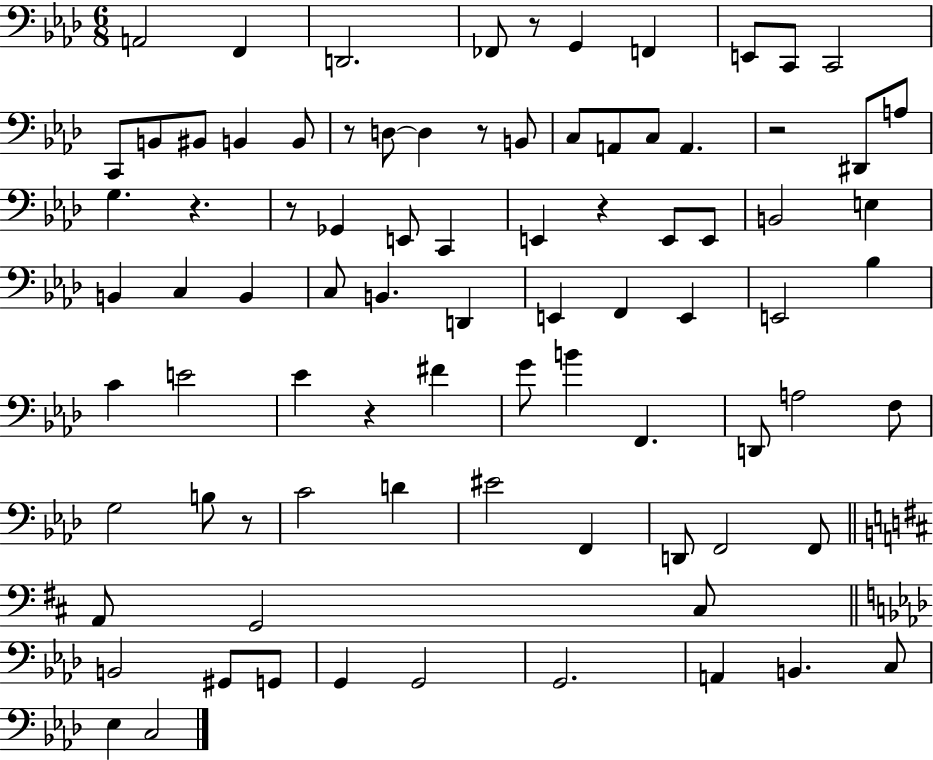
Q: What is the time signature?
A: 6/8